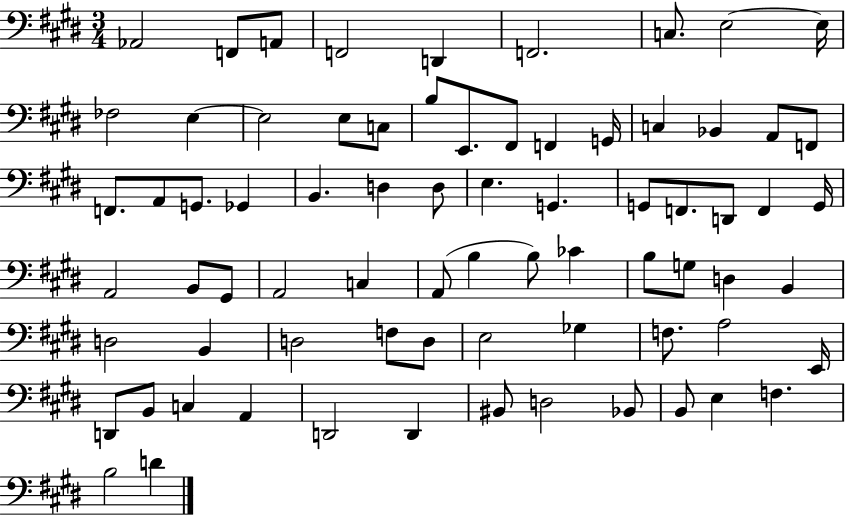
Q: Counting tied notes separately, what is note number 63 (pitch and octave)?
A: C3